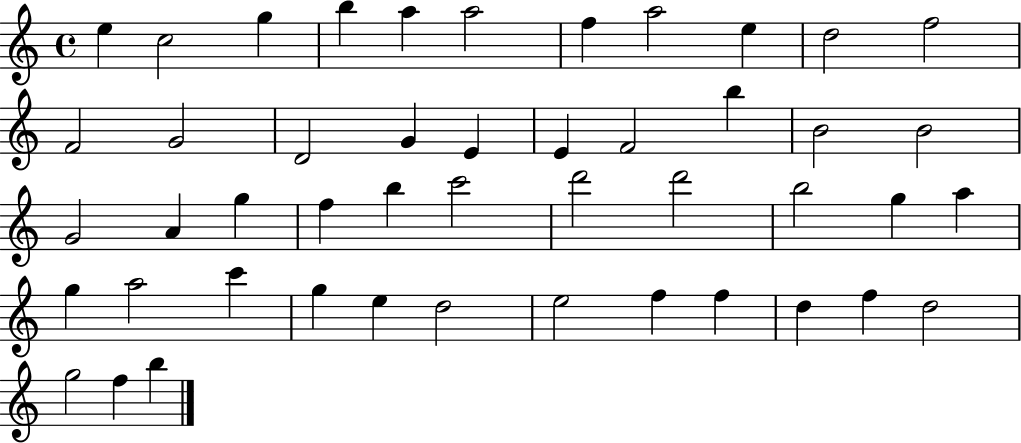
E5/q C5/h G5/q B5/q A5/q A5/h F5/q A5/h E5/q D5/h F5/h F4/h G4/h D4/h G4/q E4/q E4/q F4/h B5/q B4/h B4/h G4/h A4/q G5/q F5/q B5/q C6/h D6/h D6/h B5/h G5/q A5/q G5/q A5/h C6/q G5/q E5/q D5/h E5/h F5/q F5/q D5/q F5/q D5/h G5/h F5/q B5/q